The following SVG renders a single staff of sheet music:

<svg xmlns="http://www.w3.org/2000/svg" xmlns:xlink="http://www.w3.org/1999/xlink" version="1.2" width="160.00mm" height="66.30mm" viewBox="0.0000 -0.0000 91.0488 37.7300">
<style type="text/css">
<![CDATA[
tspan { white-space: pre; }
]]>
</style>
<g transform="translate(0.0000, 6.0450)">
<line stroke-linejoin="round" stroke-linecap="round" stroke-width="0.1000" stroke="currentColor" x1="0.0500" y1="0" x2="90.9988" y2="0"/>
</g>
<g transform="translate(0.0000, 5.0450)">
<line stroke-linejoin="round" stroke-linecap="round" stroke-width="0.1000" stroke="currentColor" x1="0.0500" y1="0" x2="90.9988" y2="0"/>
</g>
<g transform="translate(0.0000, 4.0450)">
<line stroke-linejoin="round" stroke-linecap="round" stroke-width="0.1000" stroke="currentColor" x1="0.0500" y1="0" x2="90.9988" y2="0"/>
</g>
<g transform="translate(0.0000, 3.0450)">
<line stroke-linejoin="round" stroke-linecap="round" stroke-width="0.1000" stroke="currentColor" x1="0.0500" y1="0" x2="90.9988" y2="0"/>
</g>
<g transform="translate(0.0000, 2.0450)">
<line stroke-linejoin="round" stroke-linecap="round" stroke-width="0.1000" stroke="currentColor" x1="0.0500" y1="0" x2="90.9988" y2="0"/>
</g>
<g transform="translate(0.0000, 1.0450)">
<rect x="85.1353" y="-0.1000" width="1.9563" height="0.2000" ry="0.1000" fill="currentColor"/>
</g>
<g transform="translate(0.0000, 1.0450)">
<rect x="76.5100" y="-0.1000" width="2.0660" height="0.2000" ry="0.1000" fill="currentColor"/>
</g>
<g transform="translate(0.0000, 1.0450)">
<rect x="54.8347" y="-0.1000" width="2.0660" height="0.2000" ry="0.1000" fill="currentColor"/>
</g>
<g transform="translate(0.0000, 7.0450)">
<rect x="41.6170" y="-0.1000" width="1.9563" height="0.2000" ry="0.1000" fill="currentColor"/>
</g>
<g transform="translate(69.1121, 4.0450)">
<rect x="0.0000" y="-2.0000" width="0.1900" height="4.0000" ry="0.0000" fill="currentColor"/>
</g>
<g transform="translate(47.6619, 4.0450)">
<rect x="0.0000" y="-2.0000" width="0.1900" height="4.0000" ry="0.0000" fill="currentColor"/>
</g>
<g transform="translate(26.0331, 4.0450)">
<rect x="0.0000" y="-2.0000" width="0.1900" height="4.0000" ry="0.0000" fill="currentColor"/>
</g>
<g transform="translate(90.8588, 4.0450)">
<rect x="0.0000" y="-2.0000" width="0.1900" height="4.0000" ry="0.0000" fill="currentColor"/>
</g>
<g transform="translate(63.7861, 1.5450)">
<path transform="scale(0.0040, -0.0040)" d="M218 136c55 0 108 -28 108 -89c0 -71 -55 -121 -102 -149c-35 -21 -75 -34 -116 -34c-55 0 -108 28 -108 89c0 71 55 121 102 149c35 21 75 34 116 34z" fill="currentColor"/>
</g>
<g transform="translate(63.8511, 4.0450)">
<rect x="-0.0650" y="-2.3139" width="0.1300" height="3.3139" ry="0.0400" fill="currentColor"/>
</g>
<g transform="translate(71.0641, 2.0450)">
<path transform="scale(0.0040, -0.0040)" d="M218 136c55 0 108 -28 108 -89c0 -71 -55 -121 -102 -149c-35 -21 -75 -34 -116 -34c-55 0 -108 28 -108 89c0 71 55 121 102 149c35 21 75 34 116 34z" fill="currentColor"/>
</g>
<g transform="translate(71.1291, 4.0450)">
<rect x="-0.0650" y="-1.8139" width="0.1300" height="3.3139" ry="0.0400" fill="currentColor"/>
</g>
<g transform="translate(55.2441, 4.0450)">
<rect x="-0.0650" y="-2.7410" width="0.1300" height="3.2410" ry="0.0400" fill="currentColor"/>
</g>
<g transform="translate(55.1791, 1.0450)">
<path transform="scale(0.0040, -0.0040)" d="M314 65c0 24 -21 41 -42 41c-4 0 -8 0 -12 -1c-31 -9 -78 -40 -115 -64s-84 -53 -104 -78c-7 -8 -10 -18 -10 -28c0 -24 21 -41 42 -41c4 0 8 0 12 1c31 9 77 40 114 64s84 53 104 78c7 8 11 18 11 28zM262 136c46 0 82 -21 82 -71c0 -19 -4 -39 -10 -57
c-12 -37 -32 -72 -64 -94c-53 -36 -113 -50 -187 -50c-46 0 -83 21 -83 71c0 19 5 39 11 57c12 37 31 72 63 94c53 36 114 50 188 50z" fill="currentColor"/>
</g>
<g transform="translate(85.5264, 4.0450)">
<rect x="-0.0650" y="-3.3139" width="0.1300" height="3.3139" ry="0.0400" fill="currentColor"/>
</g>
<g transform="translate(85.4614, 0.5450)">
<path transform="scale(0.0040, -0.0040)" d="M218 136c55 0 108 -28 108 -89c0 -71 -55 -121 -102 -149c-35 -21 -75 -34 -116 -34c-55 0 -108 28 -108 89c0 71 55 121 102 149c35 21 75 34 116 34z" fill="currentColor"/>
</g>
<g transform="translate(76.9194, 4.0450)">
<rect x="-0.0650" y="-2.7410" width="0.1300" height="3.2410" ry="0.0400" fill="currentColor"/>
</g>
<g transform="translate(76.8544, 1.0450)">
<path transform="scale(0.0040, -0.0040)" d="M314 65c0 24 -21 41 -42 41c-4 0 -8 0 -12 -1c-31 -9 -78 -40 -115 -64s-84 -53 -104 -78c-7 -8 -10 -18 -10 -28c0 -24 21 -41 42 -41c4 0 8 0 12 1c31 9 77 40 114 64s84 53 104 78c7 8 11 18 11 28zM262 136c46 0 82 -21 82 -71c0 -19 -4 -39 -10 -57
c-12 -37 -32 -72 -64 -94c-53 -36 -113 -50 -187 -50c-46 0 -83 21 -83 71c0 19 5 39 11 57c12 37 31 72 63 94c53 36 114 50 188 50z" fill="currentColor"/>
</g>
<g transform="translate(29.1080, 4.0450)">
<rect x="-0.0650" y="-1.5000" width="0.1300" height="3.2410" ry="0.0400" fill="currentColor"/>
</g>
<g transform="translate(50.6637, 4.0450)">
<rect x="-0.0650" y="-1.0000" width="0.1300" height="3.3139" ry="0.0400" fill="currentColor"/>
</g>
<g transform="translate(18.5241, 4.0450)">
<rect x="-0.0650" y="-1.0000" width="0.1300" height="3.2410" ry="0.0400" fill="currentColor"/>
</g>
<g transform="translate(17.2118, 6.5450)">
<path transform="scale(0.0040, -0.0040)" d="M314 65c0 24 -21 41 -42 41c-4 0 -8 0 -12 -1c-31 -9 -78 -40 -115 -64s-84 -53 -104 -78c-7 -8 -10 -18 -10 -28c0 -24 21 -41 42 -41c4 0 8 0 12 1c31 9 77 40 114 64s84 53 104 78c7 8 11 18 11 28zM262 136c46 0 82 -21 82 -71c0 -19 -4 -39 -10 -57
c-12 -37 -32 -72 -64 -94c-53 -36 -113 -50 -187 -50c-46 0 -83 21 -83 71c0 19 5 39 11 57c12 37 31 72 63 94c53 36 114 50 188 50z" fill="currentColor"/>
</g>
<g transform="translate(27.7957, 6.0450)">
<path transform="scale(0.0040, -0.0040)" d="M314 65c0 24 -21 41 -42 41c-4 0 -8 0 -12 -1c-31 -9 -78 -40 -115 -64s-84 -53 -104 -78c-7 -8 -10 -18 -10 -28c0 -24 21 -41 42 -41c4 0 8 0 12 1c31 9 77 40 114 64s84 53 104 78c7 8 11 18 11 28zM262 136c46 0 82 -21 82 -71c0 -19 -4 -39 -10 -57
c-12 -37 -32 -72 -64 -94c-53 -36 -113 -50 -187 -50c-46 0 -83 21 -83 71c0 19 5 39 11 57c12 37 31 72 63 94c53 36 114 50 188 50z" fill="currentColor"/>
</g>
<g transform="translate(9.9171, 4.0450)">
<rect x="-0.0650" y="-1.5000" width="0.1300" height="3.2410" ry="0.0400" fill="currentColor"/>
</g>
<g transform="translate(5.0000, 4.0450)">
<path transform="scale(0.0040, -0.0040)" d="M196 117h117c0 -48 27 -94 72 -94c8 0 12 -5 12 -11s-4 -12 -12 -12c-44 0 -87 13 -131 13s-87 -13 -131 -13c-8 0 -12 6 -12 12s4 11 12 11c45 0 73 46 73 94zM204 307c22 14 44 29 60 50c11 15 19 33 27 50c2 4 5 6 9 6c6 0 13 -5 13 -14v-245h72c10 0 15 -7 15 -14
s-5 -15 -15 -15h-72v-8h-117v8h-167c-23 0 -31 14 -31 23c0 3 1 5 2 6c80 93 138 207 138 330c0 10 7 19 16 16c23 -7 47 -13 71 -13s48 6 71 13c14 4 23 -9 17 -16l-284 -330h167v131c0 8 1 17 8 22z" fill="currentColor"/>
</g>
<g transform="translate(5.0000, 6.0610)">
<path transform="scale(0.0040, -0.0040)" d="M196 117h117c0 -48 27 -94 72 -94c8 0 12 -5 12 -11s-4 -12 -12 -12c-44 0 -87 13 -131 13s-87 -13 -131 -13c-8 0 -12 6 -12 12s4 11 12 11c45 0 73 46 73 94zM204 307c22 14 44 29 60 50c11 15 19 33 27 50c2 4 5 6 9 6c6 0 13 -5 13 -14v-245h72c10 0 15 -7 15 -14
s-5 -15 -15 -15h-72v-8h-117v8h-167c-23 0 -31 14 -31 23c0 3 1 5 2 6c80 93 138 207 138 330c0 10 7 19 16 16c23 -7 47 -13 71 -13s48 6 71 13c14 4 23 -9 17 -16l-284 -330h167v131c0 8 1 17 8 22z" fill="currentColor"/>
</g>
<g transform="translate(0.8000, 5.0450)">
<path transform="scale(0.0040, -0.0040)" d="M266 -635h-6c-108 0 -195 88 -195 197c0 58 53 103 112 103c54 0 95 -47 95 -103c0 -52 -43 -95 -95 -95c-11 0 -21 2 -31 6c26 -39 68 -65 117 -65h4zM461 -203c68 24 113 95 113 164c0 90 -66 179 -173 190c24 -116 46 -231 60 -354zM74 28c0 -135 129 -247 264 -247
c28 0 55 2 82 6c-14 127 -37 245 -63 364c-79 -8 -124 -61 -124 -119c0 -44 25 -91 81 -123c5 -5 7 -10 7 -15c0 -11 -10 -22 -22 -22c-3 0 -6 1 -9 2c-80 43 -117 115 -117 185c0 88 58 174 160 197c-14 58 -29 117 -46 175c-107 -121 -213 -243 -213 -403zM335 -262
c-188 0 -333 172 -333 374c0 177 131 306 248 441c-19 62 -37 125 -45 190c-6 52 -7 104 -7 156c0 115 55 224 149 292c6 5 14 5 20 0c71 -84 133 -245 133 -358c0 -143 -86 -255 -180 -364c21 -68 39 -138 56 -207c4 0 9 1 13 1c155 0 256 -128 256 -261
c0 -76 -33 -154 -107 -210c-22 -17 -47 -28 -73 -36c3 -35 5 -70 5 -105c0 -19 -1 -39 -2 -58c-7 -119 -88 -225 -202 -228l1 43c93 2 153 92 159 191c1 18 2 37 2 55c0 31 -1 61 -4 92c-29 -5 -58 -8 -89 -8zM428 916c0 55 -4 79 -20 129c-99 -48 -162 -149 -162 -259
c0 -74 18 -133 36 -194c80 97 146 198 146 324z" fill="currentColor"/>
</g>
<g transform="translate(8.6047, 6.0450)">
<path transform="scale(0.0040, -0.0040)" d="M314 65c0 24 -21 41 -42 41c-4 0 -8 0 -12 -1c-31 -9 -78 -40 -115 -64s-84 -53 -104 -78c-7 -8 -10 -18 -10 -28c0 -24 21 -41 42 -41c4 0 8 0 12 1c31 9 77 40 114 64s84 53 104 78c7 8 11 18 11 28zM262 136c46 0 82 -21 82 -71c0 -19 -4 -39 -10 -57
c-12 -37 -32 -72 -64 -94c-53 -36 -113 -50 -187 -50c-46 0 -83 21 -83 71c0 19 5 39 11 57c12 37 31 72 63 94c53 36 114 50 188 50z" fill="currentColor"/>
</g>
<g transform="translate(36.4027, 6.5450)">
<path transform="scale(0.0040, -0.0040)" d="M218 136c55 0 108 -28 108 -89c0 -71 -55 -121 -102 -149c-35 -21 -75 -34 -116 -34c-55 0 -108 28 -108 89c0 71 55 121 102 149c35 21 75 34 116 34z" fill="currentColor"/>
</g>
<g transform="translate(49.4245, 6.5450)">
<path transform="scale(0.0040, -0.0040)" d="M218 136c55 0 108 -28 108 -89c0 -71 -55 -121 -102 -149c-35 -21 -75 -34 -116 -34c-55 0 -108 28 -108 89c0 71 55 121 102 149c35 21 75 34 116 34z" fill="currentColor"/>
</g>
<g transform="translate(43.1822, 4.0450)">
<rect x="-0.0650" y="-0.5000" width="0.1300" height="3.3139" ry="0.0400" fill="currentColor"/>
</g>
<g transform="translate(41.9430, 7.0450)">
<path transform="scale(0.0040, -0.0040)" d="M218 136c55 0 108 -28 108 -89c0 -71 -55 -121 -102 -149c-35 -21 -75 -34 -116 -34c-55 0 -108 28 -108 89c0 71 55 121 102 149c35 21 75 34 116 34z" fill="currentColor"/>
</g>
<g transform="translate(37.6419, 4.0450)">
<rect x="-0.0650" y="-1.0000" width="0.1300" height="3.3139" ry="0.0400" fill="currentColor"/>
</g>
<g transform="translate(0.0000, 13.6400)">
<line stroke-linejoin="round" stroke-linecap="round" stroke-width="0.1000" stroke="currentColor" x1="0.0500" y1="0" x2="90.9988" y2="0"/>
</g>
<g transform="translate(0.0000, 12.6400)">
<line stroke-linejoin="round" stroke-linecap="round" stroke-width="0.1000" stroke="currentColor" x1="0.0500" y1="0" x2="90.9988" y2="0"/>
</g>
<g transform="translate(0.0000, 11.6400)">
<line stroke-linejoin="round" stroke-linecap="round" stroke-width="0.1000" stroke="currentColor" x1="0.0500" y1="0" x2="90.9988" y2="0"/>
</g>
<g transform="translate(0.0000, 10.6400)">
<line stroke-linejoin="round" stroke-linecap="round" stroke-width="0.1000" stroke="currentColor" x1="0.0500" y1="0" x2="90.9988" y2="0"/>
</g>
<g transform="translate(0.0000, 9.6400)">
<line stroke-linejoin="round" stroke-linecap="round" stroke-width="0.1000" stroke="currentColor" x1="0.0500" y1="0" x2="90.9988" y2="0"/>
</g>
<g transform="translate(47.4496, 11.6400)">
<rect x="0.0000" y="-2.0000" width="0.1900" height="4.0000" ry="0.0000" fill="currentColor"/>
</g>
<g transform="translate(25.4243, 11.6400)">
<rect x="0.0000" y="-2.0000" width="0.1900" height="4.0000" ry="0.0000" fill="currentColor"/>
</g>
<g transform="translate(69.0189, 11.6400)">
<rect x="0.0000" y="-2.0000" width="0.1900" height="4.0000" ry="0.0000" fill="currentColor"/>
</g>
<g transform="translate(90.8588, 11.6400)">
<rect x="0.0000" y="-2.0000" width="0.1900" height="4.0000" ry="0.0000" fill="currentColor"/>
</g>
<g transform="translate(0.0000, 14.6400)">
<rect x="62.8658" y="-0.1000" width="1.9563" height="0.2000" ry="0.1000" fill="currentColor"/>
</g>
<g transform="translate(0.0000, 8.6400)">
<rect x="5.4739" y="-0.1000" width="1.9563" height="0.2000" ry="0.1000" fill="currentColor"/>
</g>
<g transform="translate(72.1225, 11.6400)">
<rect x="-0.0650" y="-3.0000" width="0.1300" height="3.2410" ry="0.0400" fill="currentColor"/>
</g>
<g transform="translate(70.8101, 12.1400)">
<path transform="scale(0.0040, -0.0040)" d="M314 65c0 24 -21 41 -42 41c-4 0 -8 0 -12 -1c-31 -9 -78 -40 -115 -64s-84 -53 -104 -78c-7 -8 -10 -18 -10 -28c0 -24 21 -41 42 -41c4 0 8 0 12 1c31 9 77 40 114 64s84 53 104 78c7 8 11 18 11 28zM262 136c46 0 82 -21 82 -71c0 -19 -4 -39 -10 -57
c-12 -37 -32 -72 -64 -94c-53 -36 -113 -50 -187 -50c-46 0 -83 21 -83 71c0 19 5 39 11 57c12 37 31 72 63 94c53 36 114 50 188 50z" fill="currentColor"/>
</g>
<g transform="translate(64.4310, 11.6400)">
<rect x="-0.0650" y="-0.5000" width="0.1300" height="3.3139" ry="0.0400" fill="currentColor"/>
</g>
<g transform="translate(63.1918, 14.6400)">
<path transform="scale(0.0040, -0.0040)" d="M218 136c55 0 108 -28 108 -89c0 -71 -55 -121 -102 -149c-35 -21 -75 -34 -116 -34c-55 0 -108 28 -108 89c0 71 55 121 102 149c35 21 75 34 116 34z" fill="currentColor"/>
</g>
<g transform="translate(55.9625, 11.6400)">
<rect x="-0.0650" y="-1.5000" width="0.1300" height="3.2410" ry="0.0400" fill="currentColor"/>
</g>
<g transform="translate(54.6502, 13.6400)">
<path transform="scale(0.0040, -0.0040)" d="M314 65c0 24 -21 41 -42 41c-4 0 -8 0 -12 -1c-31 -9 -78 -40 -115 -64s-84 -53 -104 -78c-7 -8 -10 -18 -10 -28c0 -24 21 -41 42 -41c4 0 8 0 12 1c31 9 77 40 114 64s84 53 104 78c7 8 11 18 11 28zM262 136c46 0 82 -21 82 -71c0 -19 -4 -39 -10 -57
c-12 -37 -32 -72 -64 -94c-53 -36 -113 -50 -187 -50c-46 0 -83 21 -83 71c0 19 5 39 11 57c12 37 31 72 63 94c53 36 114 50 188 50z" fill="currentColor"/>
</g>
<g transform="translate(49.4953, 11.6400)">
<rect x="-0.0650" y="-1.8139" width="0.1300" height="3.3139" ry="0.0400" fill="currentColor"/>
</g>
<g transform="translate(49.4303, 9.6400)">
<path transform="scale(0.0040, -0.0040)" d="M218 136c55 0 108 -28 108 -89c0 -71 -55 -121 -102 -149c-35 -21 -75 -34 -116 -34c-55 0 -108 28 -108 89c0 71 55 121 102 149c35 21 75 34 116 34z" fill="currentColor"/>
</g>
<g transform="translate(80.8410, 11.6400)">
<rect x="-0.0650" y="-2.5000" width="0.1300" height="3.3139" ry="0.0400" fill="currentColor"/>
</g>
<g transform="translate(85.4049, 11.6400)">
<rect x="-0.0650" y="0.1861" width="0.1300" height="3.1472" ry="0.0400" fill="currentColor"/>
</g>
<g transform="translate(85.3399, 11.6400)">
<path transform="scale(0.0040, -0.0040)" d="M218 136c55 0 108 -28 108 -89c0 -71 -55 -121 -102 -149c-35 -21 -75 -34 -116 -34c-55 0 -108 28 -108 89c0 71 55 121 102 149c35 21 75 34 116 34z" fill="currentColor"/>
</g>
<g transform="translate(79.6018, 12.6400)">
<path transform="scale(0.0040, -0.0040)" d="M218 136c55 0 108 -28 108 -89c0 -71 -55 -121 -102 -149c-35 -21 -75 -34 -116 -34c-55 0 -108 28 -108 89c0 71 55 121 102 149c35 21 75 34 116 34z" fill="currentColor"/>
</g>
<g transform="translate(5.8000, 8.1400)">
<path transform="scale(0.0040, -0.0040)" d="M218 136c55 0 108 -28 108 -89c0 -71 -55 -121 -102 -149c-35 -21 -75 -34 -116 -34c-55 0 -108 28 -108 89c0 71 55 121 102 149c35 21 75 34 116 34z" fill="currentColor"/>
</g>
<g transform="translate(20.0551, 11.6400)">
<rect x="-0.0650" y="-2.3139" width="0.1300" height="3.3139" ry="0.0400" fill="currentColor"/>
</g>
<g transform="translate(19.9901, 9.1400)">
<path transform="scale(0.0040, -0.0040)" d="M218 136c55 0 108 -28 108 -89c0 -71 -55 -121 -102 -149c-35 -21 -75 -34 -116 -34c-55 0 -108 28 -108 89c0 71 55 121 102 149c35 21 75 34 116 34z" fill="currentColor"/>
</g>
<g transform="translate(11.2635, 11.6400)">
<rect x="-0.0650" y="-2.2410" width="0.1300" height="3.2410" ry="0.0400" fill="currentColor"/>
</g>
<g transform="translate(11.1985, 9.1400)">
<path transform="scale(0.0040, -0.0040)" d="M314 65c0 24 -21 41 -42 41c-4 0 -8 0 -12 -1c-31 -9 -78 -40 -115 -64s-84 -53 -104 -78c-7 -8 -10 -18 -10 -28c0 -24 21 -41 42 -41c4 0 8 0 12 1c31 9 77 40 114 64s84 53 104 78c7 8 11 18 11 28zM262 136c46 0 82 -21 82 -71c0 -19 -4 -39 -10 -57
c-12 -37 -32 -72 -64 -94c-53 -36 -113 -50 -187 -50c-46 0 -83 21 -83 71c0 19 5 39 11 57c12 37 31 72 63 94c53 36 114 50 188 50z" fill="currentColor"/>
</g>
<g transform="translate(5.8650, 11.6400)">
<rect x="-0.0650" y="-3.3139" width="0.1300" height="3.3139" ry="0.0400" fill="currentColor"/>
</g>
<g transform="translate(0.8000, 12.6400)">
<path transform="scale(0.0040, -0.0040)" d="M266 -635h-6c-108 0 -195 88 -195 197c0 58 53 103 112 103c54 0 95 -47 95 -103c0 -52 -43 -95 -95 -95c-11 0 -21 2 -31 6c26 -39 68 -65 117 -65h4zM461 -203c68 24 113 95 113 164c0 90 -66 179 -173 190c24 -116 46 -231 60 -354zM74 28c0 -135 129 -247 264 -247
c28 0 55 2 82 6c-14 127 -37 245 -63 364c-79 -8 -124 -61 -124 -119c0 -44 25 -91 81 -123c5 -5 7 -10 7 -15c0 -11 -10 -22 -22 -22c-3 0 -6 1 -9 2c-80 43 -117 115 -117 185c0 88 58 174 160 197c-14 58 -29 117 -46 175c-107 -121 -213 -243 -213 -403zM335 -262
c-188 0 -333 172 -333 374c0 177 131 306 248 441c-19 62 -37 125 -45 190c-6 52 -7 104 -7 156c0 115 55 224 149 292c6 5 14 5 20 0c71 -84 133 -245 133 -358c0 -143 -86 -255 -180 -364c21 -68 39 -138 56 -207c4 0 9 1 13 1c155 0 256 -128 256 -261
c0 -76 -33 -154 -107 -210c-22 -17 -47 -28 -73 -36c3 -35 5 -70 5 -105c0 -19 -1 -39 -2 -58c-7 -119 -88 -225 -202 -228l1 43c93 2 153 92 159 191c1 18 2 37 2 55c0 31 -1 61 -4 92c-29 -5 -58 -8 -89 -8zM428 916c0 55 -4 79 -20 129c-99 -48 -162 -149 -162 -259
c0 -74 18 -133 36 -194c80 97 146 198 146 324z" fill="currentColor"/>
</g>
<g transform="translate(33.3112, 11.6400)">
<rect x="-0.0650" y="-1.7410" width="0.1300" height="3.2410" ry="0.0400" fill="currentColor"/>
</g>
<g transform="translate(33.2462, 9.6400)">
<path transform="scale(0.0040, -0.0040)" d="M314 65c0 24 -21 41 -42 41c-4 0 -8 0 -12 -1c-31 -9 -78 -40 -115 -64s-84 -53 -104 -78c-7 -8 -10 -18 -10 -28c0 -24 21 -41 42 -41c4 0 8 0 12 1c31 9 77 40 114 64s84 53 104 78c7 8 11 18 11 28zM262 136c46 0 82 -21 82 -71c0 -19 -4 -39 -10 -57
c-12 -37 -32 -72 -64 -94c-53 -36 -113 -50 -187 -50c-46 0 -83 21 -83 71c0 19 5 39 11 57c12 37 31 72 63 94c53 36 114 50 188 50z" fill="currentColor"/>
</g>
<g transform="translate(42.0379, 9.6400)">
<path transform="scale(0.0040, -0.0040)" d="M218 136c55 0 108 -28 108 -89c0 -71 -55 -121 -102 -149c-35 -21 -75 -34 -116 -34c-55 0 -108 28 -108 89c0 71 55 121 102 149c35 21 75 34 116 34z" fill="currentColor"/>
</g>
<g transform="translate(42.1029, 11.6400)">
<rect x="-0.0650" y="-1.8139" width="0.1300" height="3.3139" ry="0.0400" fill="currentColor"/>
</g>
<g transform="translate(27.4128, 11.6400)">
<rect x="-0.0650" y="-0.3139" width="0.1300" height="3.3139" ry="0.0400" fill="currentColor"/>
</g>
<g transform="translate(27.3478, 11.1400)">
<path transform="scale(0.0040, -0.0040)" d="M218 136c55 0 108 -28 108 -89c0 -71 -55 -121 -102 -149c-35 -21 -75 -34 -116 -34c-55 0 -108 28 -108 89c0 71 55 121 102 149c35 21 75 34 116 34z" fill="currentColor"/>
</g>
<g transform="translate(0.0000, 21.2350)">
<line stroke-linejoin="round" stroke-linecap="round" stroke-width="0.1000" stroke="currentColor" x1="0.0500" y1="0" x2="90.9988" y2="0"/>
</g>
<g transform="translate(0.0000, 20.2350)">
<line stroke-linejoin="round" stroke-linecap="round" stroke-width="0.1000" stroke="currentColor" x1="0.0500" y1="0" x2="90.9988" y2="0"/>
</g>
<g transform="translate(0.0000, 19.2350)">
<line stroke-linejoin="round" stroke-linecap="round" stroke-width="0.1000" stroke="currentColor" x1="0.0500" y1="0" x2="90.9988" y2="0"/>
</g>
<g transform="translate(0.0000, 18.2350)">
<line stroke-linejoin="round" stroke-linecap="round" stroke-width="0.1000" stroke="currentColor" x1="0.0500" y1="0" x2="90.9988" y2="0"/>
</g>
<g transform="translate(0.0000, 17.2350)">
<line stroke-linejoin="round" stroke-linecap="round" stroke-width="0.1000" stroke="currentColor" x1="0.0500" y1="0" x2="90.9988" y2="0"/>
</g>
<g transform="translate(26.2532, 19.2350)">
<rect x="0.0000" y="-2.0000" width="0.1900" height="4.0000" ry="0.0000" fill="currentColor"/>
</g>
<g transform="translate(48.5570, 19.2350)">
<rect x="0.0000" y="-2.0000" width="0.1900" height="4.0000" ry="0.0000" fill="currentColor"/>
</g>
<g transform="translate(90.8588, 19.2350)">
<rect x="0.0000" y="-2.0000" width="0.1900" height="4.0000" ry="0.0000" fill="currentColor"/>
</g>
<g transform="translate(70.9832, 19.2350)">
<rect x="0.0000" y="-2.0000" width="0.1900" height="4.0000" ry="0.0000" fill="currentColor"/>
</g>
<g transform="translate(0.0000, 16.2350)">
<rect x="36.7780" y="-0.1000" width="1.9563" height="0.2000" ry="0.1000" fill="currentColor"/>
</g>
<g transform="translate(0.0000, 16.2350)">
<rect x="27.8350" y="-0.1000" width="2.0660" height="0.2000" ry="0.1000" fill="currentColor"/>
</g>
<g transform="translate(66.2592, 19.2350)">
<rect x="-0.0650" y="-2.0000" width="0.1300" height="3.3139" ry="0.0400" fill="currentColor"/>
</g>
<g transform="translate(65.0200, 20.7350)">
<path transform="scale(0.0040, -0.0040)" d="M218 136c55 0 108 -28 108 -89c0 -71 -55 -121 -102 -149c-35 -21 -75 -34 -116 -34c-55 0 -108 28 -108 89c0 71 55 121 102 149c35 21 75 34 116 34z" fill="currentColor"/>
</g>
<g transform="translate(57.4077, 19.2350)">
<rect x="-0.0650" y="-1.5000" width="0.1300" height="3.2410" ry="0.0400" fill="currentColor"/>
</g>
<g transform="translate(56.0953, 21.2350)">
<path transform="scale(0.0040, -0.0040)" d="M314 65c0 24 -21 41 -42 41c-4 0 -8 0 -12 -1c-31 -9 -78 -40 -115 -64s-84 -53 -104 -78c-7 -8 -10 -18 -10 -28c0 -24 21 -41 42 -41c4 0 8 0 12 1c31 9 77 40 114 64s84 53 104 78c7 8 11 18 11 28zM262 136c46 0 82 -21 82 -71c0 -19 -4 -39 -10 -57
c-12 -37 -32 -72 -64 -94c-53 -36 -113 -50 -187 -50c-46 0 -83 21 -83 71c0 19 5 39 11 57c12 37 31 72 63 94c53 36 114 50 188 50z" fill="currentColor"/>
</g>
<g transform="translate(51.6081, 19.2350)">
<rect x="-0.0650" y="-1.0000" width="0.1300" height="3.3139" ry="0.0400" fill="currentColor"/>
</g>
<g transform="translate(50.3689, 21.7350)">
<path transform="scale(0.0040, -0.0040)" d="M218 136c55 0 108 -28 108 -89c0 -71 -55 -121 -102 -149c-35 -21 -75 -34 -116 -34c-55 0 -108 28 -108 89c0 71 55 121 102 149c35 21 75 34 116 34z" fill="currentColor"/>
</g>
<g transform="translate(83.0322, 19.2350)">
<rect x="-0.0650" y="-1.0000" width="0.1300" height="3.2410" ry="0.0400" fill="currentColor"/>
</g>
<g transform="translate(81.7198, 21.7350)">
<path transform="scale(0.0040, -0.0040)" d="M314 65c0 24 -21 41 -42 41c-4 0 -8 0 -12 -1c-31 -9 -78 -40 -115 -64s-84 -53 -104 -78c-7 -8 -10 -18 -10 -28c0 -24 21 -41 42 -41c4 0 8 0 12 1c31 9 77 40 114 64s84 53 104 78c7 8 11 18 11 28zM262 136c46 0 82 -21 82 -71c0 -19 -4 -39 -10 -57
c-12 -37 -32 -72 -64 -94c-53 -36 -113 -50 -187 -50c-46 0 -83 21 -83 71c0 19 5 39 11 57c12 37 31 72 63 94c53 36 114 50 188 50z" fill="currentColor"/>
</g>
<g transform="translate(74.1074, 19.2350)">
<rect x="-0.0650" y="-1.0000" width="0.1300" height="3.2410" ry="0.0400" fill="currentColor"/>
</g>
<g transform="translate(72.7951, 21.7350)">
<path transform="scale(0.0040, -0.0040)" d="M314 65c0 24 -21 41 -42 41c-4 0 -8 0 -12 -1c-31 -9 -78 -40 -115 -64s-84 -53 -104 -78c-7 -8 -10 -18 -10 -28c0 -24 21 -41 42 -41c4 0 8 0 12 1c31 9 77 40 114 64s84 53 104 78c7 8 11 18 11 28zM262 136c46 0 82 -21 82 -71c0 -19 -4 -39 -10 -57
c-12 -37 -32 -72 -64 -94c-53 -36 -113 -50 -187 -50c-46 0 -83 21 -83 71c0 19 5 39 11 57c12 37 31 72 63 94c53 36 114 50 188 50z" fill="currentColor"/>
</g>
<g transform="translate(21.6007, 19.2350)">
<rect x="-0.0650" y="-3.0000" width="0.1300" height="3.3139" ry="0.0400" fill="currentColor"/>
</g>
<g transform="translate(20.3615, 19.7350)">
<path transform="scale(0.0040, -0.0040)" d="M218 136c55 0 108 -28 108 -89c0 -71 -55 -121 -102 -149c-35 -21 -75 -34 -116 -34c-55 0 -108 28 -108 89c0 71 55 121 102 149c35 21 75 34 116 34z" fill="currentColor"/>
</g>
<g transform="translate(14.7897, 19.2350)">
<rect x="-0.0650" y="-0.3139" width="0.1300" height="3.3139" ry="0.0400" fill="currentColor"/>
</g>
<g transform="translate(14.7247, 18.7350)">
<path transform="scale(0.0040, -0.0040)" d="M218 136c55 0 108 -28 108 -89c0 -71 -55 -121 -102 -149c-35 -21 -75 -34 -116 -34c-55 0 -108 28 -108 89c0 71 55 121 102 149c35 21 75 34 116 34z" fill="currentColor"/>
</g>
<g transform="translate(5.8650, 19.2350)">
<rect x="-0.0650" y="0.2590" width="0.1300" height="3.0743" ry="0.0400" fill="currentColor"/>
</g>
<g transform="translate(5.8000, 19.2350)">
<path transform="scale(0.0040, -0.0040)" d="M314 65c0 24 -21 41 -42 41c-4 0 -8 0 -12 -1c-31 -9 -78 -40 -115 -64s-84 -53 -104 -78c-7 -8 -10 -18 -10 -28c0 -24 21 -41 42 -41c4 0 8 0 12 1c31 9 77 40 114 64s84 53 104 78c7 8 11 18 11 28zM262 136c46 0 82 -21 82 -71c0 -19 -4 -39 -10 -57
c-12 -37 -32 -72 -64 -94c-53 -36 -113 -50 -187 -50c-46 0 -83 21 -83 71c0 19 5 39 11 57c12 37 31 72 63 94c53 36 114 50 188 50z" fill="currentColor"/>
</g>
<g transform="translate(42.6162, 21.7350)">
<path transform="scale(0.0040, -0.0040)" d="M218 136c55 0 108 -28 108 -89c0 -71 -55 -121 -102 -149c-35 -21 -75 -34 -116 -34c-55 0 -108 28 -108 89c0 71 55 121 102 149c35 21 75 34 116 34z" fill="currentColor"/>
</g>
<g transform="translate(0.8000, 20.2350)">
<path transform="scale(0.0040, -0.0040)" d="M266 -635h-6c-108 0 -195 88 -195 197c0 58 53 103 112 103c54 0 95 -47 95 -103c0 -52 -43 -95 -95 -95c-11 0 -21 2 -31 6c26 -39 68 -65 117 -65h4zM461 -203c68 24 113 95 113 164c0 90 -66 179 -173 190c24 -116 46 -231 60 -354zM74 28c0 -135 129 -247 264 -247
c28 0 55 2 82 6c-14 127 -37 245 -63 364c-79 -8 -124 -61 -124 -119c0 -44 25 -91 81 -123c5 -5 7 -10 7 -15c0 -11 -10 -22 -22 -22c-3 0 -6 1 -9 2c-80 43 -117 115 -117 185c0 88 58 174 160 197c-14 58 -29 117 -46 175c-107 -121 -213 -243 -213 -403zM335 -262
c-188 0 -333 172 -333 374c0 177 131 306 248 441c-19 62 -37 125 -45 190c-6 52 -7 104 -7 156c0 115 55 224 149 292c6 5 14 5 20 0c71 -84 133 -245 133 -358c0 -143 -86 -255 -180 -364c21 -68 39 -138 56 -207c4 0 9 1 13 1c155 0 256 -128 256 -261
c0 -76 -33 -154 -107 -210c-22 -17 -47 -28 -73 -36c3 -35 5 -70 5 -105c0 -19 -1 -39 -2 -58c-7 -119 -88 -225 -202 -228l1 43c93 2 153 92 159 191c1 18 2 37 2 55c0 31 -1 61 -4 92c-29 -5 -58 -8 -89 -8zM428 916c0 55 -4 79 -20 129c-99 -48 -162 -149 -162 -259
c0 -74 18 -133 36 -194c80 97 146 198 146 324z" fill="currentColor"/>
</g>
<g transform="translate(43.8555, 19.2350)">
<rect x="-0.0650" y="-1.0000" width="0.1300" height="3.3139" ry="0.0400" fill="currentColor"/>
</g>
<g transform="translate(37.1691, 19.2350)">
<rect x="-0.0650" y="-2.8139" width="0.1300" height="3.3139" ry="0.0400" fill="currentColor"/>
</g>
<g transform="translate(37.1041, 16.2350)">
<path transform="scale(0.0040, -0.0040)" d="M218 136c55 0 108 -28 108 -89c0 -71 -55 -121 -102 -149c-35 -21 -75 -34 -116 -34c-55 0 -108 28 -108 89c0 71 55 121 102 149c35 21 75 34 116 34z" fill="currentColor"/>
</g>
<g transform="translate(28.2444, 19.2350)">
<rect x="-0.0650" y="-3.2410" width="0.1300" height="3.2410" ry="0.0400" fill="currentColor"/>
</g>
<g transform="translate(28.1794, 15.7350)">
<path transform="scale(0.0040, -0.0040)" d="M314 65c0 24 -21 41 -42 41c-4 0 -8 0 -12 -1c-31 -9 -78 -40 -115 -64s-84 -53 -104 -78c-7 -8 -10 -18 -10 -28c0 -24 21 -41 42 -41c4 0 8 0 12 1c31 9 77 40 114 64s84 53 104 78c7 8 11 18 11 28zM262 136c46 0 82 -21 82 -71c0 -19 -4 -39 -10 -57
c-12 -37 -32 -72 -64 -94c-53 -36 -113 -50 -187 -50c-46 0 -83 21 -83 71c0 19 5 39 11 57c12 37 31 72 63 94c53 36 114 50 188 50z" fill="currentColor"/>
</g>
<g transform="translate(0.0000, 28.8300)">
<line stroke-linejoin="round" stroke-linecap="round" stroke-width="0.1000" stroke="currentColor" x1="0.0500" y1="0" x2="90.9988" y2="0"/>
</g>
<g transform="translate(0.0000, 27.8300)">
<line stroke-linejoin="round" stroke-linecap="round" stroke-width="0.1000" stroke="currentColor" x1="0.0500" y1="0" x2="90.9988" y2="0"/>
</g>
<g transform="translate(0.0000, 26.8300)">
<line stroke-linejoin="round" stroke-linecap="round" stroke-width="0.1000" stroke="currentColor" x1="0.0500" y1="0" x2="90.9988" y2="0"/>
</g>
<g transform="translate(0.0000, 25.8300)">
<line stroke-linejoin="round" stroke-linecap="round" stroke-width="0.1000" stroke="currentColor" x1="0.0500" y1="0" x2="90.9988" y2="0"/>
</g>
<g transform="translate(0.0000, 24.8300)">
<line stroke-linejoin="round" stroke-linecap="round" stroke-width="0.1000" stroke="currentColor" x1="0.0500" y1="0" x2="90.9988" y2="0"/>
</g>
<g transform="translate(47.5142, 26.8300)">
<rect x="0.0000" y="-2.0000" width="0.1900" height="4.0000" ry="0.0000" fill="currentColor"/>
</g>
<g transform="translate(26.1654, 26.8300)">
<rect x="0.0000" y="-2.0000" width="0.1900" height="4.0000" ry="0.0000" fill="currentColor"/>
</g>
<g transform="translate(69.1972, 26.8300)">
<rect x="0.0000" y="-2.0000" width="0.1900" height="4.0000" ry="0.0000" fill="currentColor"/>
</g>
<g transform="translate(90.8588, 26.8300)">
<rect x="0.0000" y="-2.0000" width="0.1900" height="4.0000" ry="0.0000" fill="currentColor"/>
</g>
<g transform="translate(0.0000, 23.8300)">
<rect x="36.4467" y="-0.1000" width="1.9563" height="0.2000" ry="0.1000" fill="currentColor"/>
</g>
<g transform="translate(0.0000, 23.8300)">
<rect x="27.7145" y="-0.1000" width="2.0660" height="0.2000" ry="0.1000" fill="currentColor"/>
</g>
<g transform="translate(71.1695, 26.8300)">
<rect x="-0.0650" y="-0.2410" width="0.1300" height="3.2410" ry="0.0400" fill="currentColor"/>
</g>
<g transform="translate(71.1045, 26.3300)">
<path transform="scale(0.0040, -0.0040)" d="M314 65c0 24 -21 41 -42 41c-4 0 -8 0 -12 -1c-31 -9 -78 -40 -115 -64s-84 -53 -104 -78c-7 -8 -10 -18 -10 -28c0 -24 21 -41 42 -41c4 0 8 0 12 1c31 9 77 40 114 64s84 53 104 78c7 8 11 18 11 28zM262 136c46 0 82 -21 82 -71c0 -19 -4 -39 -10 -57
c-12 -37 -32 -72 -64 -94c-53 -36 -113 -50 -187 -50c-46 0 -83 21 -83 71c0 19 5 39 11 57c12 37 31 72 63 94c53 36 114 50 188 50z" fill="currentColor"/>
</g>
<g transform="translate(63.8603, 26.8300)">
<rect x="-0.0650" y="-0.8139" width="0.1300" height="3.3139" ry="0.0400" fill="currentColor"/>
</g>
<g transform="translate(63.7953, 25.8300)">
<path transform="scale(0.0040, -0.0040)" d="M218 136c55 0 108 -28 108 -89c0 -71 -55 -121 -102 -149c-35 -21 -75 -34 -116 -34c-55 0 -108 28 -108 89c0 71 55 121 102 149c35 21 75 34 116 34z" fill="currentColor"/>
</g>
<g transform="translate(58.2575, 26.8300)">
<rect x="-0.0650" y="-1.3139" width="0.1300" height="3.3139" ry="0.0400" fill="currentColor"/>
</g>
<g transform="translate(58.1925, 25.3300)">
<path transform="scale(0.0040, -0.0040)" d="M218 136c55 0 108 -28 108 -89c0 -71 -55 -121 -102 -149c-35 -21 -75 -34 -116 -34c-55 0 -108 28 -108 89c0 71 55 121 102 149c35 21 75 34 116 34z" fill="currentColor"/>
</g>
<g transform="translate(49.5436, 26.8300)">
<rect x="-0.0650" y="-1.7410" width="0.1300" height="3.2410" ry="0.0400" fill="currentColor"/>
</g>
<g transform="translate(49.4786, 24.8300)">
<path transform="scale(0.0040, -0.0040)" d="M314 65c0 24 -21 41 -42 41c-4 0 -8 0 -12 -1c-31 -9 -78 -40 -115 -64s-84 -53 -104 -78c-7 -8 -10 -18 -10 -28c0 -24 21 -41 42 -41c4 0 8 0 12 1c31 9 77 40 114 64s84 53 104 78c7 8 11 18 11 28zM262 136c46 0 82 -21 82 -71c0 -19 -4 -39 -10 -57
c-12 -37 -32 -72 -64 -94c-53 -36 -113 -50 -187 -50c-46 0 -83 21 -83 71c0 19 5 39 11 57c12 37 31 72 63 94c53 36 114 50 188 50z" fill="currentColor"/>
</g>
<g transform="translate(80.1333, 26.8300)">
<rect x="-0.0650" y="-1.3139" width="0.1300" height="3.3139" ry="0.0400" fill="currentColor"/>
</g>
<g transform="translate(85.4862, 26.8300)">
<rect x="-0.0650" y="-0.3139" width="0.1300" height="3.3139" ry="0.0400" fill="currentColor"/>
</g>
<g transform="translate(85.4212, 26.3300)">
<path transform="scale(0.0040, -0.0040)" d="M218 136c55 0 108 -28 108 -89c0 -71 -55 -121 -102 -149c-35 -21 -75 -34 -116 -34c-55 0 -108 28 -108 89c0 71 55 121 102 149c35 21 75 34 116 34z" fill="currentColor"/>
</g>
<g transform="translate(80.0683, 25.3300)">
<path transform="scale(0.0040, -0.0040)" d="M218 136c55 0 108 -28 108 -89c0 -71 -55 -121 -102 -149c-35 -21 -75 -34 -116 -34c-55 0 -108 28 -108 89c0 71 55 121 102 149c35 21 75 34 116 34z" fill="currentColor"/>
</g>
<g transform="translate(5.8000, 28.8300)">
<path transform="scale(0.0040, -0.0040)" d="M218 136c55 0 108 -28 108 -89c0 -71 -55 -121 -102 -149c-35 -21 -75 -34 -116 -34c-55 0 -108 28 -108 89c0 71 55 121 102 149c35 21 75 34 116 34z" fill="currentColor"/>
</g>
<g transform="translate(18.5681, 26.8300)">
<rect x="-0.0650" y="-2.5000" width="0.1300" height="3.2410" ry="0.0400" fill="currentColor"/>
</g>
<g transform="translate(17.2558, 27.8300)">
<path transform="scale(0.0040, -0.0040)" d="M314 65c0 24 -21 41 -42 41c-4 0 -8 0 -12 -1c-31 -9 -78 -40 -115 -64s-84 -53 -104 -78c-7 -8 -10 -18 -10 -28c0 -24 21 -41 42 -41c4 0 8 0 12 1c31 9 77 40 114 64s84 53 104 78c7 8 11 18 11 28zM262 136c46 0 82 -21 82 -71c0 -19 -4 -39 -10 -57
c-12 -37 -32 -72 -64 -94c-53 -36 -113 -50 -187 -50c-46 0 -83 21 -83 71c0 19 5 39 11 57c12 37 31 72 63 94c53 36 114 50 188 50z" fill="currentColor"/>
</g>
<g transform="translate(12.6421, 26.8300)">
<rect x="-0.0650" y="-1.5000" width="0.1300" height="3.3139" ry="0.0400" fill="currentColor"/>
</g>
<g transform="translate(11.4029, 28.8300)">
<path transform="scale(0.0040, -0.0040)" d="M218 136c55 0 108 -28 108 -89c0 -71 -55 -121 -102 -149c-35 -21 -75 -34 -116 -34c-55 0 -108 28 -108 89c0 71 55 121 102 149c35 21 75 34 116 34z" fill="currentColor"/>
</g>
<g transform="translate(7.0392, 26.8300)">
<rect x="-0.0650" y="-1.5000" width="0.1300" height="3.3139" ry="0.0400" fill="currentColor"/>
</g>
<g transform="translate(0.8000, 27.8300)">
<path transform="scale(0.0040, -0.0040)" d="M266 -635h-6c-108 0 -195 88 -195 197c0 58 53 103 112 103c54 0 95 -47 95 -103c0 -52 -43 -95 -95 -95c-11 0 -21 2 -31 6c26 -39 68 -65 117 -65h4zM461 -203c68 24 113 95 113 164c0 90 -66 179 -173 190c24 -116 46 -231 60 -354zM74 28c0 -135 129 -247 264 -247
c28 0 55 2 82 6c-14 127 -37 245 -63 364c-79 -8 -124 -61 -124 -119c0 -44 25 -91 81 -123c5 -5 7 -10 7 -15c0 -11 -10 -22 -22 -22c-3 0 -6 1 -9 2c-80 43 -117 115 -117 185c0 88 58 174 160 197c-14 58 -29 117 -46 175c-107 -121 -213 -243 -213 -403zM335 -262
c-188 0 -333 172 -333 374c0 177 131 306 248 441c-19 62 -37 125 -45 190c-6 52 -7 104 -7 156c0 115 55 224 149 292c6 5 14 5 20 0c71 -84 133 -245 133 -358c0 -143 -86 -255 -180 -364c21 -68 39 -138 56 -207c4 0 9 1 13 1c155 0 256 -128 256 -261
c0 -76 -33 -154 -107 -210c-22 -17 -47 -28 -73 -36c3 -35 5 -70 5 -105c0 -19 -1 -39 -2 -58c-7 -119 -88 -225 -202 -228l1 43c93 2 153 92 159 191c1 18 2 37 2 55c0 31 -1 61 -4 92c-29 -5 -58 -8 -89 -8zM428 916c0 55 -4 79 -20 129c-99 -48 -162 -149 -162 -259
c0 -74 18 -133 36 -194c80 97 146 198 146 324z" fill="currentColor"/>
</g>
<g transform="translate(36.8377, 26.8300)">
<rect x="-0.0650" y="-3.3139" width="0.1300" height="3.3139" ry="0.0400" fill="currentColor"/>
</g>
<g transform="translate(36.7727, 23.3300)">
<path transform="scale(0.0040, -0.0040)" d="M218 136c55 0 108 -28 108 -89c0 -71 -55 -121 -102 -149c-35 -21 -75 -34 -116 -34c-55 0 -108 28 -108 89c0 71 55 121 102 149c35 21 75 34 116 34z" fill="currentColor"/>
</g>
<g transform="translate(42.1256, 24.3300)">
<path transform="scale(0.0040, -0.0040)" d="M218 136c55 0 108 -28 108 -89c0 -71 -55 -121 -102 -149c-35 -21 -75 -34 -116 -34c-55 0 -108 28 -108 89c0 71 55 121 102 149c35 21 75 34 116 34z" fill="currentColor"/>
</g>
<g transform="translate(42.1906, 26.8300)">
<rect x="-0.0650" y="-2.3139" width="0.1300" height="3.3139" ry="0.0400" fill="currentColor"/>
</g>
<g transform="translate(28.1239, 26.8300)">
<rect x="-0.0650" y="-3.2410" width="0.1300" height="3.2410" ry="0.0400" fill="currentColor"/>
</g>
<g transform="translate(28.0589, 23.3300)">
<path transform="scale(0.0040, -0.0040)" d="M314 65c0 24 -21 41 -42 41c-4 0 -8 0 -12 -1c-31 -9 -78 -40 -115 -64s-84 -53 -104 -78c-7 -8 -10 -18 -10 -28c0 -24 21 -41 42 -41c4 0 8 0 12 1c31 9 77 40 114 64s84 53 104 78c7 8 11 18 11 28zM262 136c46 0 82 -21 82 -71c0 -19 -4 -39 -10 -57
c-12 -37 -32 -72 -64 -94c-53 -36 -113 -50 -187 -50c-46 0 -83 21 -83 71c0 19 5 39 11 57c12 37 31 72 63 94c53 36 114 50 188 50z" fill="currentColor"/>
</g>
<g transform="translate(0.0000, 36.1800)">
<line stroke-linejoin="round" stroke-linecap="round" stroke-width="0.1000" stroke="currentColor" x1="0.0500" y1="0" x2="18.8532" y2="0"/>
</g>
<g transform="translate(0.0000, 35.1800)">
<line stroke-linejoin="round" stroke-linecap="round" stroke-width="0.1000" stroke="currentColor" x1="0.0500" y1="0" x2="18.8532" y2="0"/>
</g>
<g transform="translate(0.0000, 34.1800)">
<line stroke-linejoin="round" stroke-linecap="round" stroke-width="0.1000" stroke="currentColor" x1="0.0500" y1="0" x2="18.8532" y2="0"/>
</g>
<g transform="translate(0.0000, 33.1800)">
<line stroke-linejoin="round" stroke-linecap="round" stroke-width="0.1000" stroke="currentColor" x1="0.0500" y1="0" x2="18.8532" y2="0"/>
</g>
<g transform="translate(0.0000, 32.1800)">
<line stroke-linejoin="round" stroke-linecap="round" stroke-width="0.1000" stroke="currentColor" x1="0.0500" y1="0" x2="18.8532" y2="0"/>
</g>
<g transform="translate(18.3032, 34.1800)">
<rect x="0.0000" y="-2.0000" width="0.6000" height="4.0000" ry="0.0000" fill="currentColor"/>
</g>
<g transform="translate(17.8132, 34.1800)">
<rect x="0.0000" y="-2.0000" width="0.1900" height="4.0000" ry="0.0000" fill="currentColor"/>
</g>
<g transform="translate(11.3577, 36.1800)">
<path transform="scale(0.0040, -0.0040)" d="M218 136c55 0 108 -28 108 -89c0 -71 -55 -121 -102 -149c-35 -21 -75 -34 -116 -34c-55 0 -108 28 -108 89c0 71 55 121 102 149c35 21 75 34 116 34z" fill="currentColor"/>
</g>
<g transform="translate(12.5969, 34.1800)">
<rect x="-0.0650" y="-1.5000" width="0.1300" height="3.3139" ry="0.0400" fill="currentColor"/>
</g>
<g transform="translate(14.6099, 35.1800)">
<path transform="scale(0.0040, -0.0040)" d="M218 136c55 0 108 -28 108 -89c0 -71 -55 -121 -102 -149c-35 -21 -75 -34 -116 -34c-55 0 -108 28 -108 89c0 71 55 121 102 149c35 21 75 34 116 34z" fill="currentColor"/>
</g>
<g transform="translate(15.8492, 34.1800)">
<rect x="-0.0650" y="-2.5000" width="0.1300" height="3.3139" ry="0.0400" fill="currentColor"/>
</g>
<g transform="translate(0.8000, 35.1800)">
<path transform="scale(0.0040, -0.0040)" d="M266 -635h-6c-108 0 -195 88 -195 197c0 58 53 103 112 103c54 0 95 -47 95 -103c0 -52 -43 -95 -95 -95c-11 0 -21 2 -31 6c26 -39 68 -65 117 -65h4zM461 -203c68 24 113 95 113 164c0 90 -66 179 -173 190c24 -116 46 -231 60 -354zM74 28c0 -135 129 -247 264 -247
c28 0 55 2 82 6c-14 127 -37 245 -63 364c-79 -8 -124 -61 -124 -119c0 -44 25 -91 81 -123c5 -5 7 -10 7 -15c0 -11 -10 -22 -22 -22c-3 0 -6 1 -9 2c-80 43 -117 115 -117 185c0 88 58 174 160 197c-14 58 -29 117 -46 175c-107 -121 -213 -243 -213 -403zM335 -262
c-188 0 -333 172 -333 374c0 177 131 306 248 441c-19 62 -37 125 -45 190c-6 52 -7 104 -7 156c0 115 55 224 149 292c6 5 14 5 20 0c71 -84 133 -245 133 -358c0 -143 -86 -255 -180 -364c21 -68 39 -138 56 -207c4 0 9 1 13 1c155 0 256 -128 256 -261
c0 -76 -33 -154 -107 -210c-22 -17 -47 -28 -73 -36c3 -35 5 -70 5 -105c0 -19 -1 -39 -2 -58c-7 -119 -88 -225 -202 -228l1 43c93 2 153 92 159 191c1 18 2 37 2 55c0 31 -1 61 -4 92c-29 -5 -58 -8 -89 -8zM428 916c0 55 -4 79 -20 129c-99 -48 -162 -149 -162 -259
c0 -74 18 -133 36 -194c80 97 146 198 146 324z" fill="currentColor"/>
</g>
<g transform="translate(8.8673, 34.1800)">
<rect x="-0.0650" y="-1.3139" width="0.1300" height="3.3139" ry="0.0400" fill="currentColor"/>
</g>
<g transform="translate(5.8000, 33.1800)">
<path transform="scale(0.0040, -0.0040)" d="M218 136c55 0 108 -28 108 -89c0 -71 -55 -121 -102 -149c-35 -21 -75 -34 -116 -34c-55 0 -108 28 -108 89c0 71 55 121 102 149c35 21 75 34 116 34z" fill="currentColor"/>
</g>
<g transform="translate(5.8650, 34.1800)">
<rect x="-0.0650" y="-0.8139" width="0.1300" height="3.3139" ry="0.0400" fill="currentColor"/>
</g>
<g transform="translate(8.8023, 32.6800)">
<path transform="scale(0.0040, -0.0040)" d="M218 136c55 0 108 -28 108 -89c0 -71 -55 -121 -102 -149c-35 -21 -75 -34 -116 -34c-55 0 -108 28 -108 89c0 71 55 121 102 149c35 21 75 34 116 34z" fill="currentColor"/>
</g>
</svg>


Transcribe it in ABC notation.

X:1
T:
M:4/4
L:1/8
K:C
E4 D4 | E4 D2 C2 | D2 a4 g2 | f2 a4 b2 |
b2 g4 g2 | c2 f4 f2 | f2 E4 C2 | A4 G2 B2 |
B4 c2 A2 | b4 a2 D2 | D2 E4 F2 | D4 D4 |
E2 E2 G4 | b4 b2 g2 | f4 e2 d2 | c4 e2 c2 |
d2 e2 E2 G2 |]